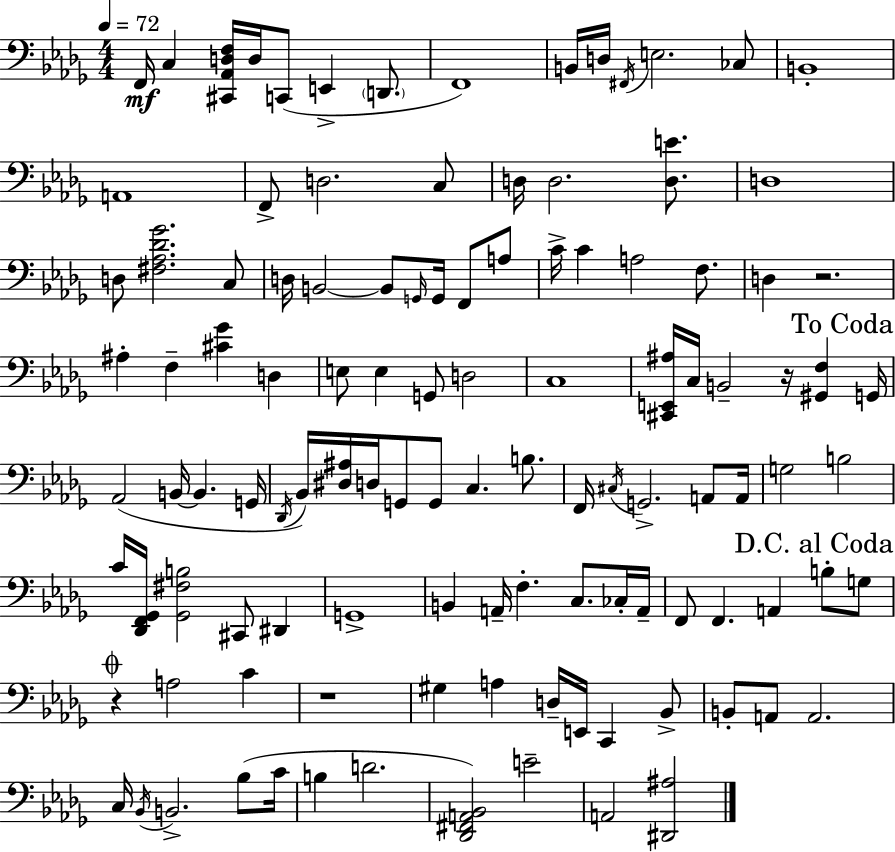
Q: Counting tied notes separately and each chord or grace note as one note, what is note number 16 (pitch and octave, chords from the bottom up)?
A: F2